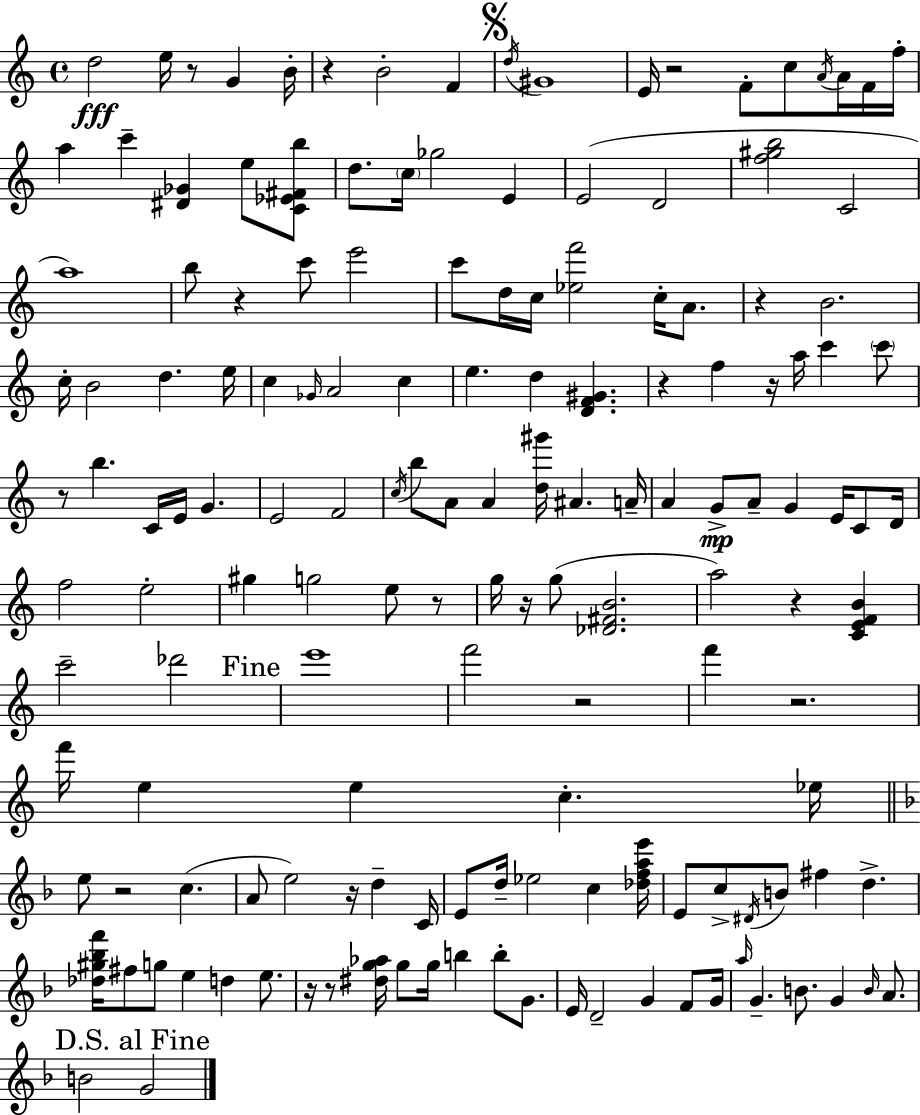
D5/h E5/s R/e G4/q B4/s R/q B4/h F4/q {D5/s} G#4/w E4/s R/h F4/e C5/e {A4/s} A4/s F4/s F5/s A5/q C6/q [D#4,Gb4]/q E5/e [C4,Eb4,F#4,B5]/e D5/e. C5/s Gb5/h E4/q E4/h D4/h [F5,G#5,B5]/h C4/h A5/w B5/e R/q C6/e E6/h C6/e D5/s C5/s [Eb5,F6]/h C5/s A4/e. R/q B4/h. C5/s B4/h D5/q. E5/s C5/q {Gb4/s} A4/h C5/q E5/q. D5/q [D4,F4,G#4]/q. R/q F5/q R/s A5/s C6/q C6/e R/e B5/q. C4/s E4/s G4/q. E4/h F4/h {C5/s} B5/e A4/e A4/q [D5,G#6]/s A#4/q. A4/s A4/q G4/e A4/e G4/q E4/s C4/e D4/s F5/h E5/h G#5/q G5/h E5/e R/e G5/s R/s G5/e [Db4,F#4,B4]/h. A5/h R/q [C4,E4,F4,B4]/q C6/h Db6/h E6/w F6/h R/h F6/q R/h. F6/s E5/q E5/q C5/q. Eb5/s E5/e R/h C5/q. A4/e E5/h R/s D5/q C4/s E4/e D5/s Eb5/h C5/q [Db5,F5,A5,E6]/s E4/e C5/e {D#4/s} B4/e F#5/q D5/q. [Db5,G#5,Bb5,F6]/s F#5/e G5/e E5/q D5/q E5/e. R/s R/e [D#5,G5,Ab5]/s G5/e G5/s B5/q B5/e G4/e. E4/s D4/h G4/q F4/e G4/s {A5/s} G4/q. B4/e. G4/q {B4/s} A4/e. B4/h G4/h